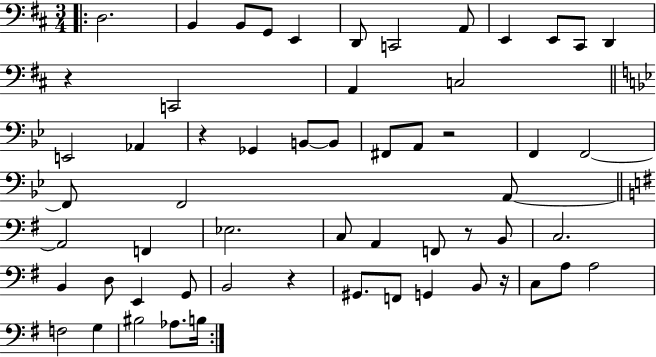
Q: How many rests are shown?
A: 6